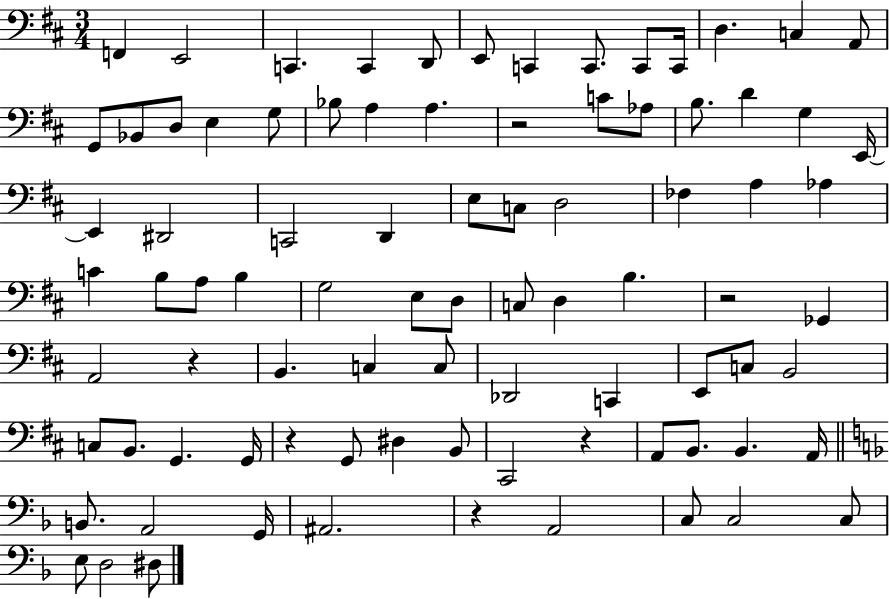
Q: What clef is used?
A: bass